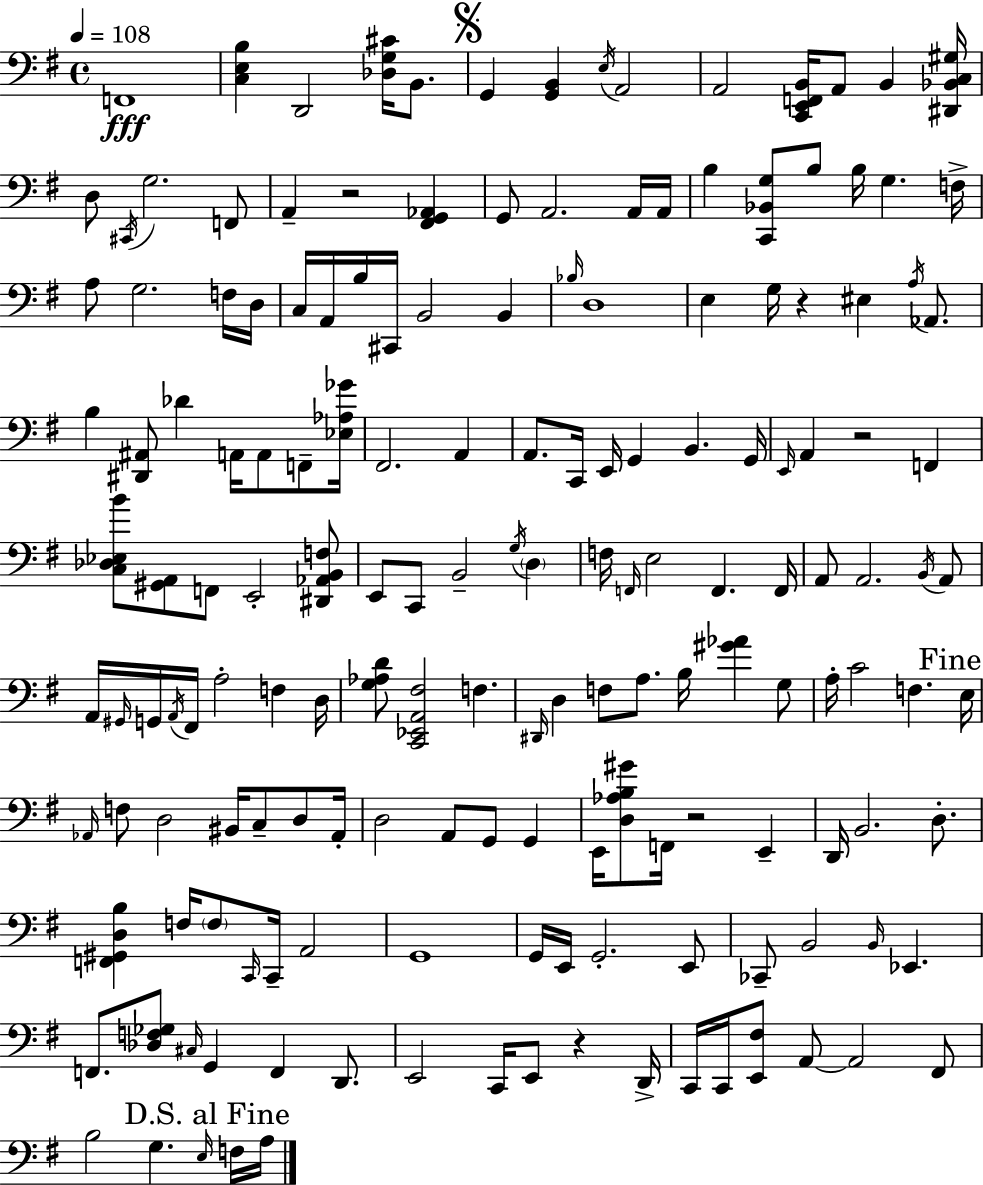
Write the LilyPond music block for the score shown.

{
  \clef bass
  \time 4/4
  \defaultTimeSignature
  \key g \major
  \tempo 4 = 108
  f,1\fff | <c e b>4 d,2 <des g cis'>16 b,8. | \mark \markup { \musicglyph "scripts.segno" } g,4 <g, b,>4 \acciaccatura { e16 } a,2 | a,2 <c, e, f, b,>16 a,8 b,4 <dis, bes, c gis>16 | \break d8 \acciaccatura { cis,16 } g2. f,8 | a,4-- r2 <fis, g, aes,>4 | g,8 a,2. a,16 a,16 | b4 <c, bes, g>8 b8 b16 g4. f16-> | \break a8 g2. f16 d16 | c16 a,16 b16 cis,16 b,2 b,4 | \grace { bes16 } d1 | e4 g16 r4 eis4 \acciaccatura { a16 } aes,8. | \break b4 <dis, ais,>8 des'4 a,16 a,8 f,8-- <ees aes ges'>16 | fis,2. a,4 | a,8. c,16 e,16 g,4 b,4. g,16 | \grace { e,16 } a,4 r2 f,4 | \break <c des ees b'>8 <gis, a,>8 f,8 e,2-. <dis, aes, b, f>8 | e,8 c,8 b,2-- \acciaccatura { g16 } \parenthesize d4 | f16 \grace { f,16 } e2 f,4. f,16 | a,8 a,2. \acciaccatura { b,16 } a,8 | \break a,16 \grace { gis,16 } g,16 \acciaccatura { a,16 } fis,16 a2-. f4 d16 | <g aes d'>8 <c, ees, a, fis>2 f4. | \grace { dis,16 } d4 f8 a8. b16 <gis' aes'>4 g8 | a16-. c'2 f4. e16 | \break \once \override Score.RehearsalMark.break-visibility = #begin-of-line-invisible \once \override Score.RehearsalMark.self-alignment-X = #RIGHT \mark "Fine" \grace { aes,16 } f8 d2 bis,16 c8-- d8 aes,16-. | d2 a,8 g,8 g,4 | e,16 <d aes b gis'>8 f,16 r2 e,4-- | d,16 b,2. d8.-. | \break <f, gis, d b>4 f16 \parenthesize f8 \grace { c,16 } c,16-- a,2 | g,1 | g,16 e,16 g,2.-. e,8 | ces,8-- b,2 \grace { b,16 } ees,4. | \break f,8. <des f ges>8 \grace { cis16 } g,4 f,4 d,8. | e,2 c,16 e,8 r4 d,16-> | c,16 c,16 <e, fis>8 a,8~ a,2 fis,8 | b2 g4. \grace { e16 } f16 a16 | \break \once \override Score.RehearsalMark.break-visibility = #begin-of-line-invisible \once \override Score.RehearsalMark.self-alignment-X = #RIGHT \mark "D.S. al Fine" \bar "|."
}